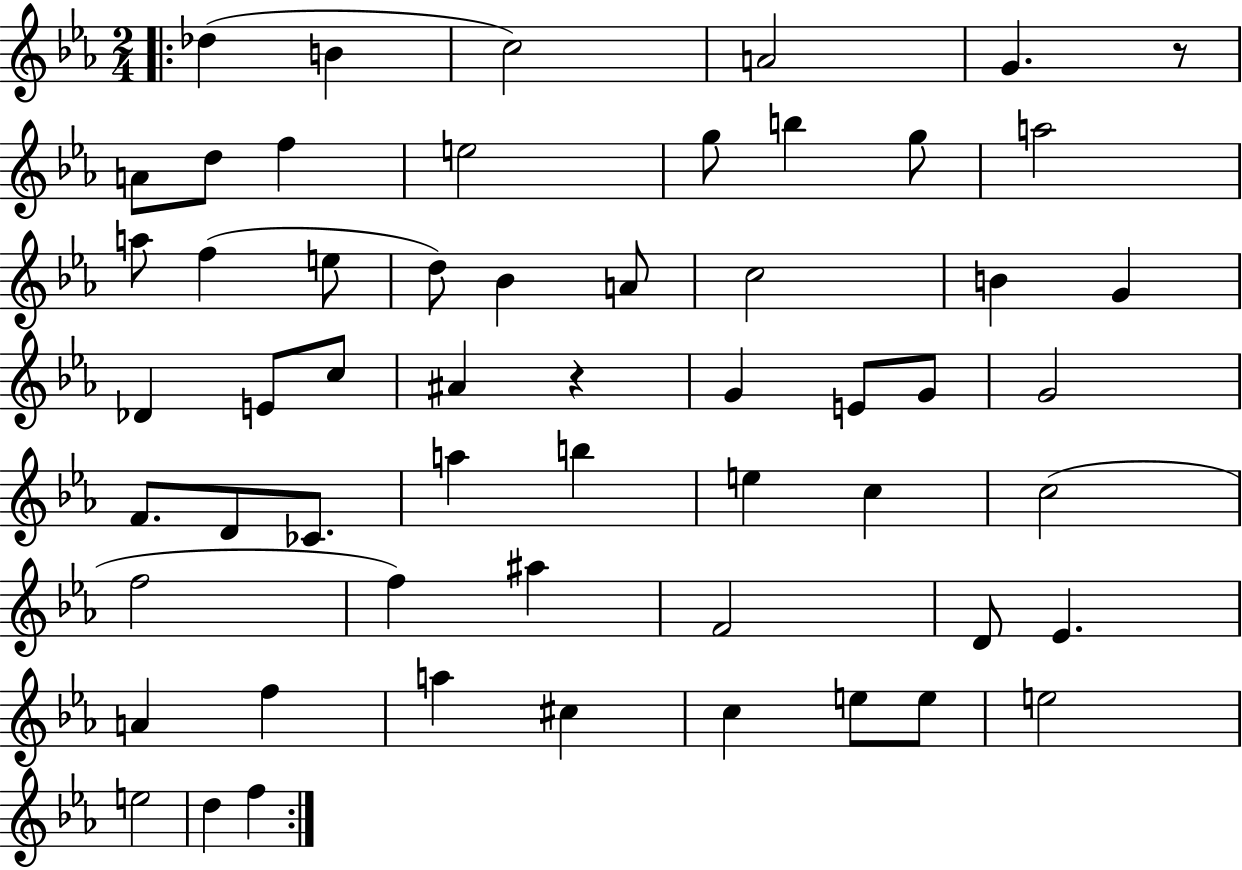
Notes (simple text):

Db5/q B4/q C5/h A4/h G4/q. R/e A4/e D5/e F5/q E5/h G5/e B5/q G5/e A5/h A5/e F5/q E5/e D5/e Bb4/q A4/e C5/h B4/q G4/q Db4/q E4/e C5/e A#4/q R/q G4/q E4/e G4/e G4/h F4/e. D4/e Cb4/e. A5/q B5/q E5/q C5/q C5/h F5/h F5/q A#5/q F4/h D4/e Eb4/q. A4/q F5/q A5/q C#5/q C5/q E5/e E5/e E5/h E5/h D5/q F5/q